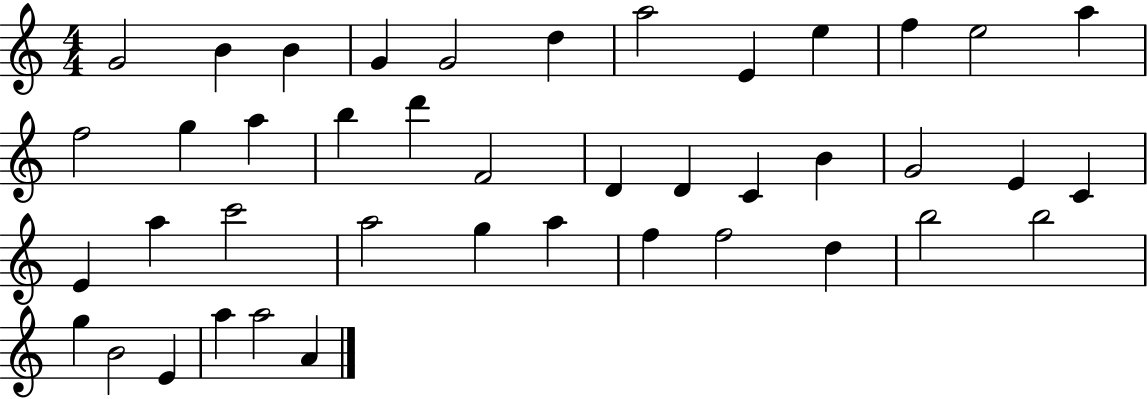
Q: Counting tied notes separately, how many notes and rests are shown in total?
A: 42